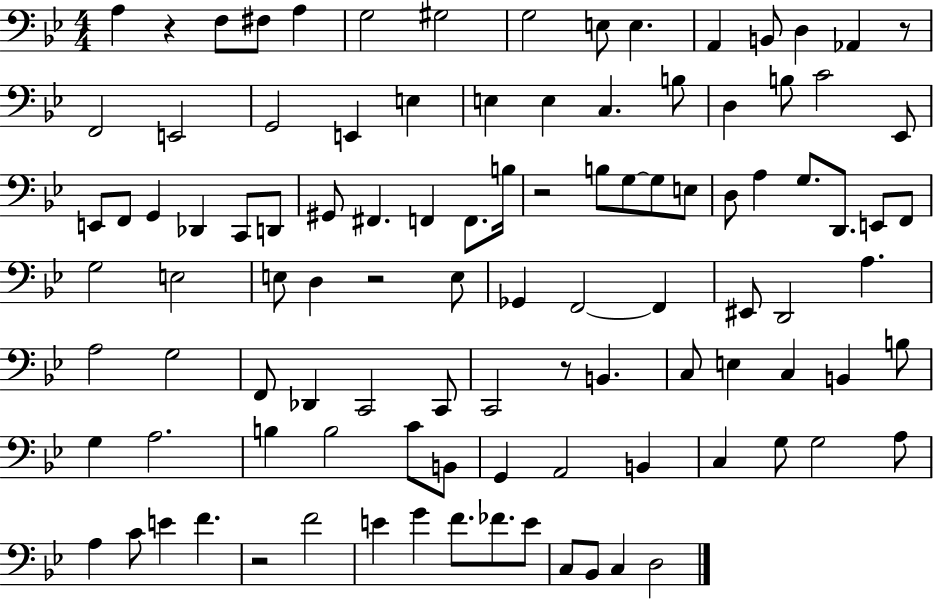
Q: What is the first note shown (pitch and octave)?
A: A3